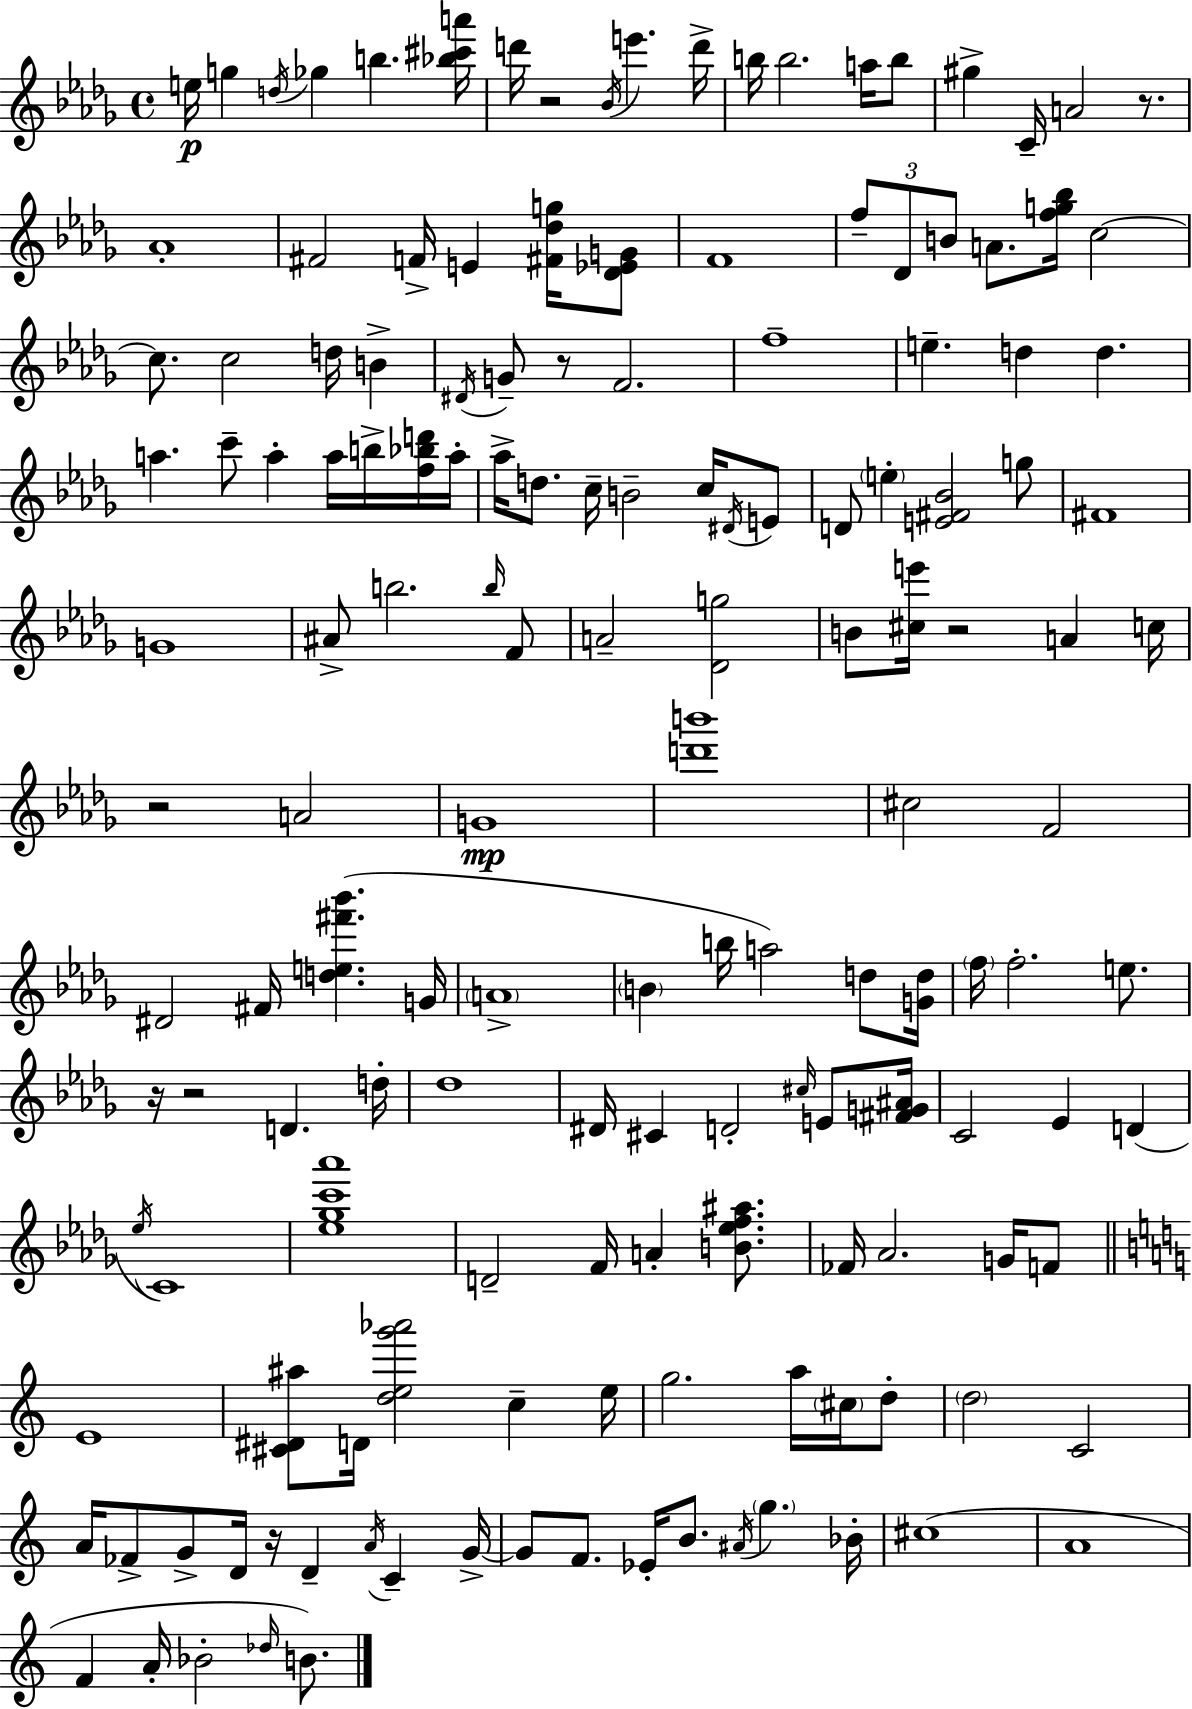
E5/s G5/q {D5/s} Gb5/q B5/q. [Bb5,C#6,A6]/s D6/s R/h {Bb4/s} E6/q. D6/s B5/s B5/h. A5/s B5/e G#5/q C4/s A4/h R/e. Ab4/w F#4/h F4/s E4/q [F#4,Db5,G5]/s [Db4,Eb4,G4]/e F4/w 3(F5/e Db4/e B4/e) A4/e. [F5,G5,Bb5]/s C5/h C5/e. C5/h D5/s B4/q {D#4/s} G4/e R/e F4/h. F5/w E5/q. D5/q D5/q. A5/q. C6/e A5/q A5/s B5/s [F5,Bb5,D6]/s A5/s Ab5/s D5/e. C5/s B4/h C5/s {D#4/s} E4/e D4/e E5/q [E4,F#4,Bb4]/h G5/e F#4/w G4/w A#4/e B5/h. {B5/s} F4/e A4/h [Db4,G5]/h B4/e [C#5,E6]/s R/h A4/q C5/s R/h A4/h G4/w [D6,B6]/w C#5/h F4/h D#4/h F#4/s [D5,E5,F#6,Bb6]/q. G4/s A4/w B4/q B5/s A5/h D5/e [G4,D5]/s F5/s F5/h. E5/e. R/s R/h D4/q. D5/s Db5/w D#4/s C#4/q D4/h {C#5/s} E4/e [F#4,G4,A#4]/s C4/h Eb4/q D4/q {Eb5/s} C4/w [Eb5,Gb5,C6,Ab6]/w D4/h F4/s A4/q [B4,Eb5,F5,A#5]/e. Fb4/s Ab4/h. G4/s F4/e E4/w [C#4,D#4,A#5]/e D4/s [D5,E5,G6,Ab6]/h C5/q E5/s G5/h. A5/s C#5/s D5/e D5/h C4/h A4/s Fb4/e G4/e D4/s R/s D4/q {A4/s} C4/q G4/s G4/e F4/e. Eb4/s B4/e. {A#4/s} G5/q. Bb4/s C#5/w A4/w F4/q A4/s Bb4/h {Db5/s} B4/e.